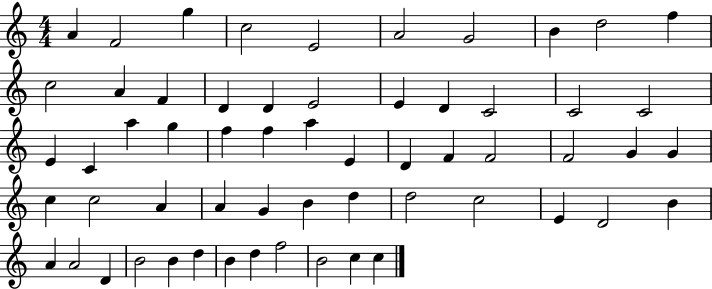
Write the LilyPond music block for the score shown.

{
  \clef treble
  \numericTimeSignature
  \time 4/4
  \key c \major
  a'4 f'2 g''4 | c''2 e'2 | a'2 g'2 | b'4 d''2 f''4 | \break c''2 a'4 f'4 | d'4 d'4 e'2 | e'4 d'4 c'2 | c'2 c'2 | \break e'4 c'4 a''4 g''4 | f''4 f''4 a''4 e'4 | d'4 f'4 f'2 | f'2 g'4 g'4 | \break c''4 c''2 a'4 | a'4 g'4 b'4 d''4 | d''2 c''2 | e'4 d'2 b'4 | \break a'4 a'2 d'4 | b'2 b'4 d''4 | b'4 d''4 f''2 | b'2 c''4 c''4 | \break \bar "|."
}